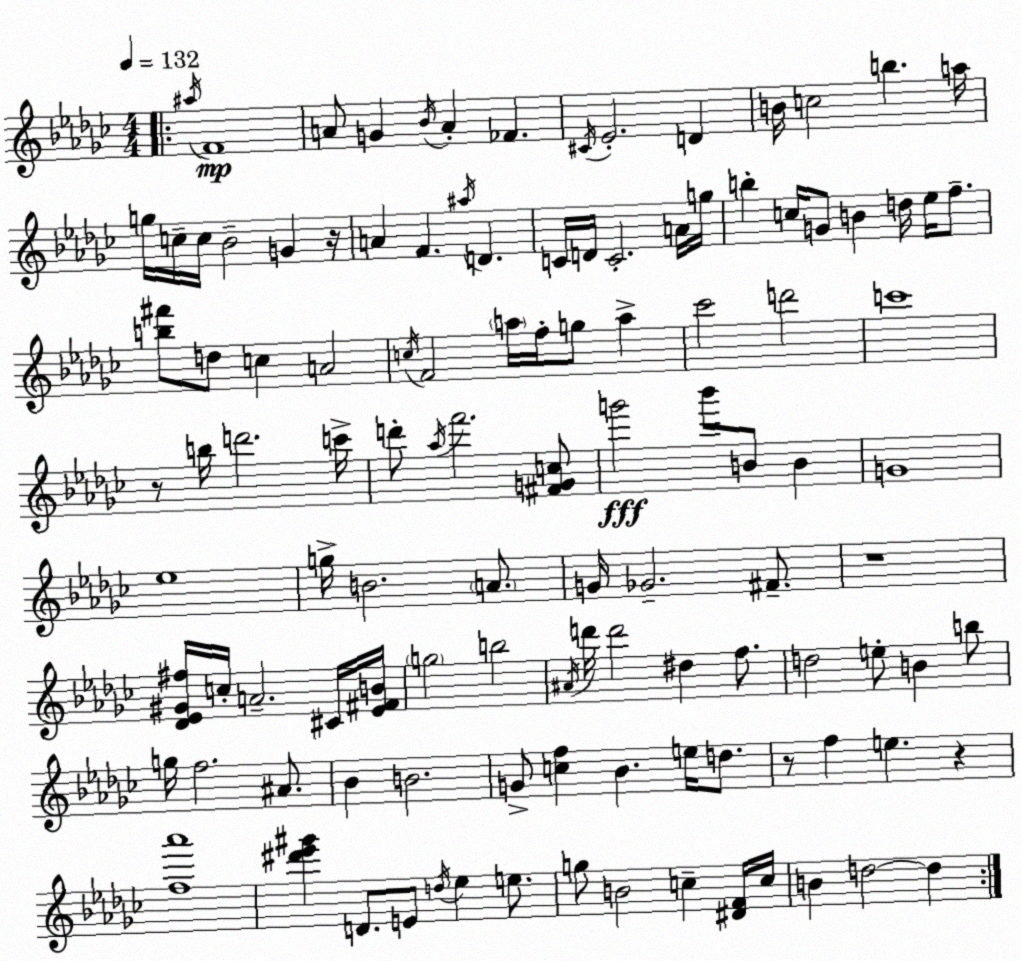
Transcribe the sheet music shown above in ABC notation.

X:1
T:
M:4/4
L:1/8
Q:1/4=132
K:Ebm
|: {/^a/2} !mp!F8 | =A =G2 {/B/2} .=A2 _F3 | {/^C/2} .E6 =D2 | =B/2 =c4 =b3 =a/2 |
=g/2 !tenuto!=c/2 =c/2 !tenuto!B4 =G2 z/2 | =A2 F3 {/^a/2} =D3 | =C/2 =D/2 .=C6 =A/2 =g/2 | .=b2 =c/2 =G =B2 =d/2 e/2 !tenuto!f3/2 |
[=b^f'] =d =c2 =A4 | {/=c/2} F4 =a/2 .f/2 =g !accent!=a2 | c'4 =d'4 | =c'8 |
z =b/2 =d'6 !accent!=c'/2 | .=d' {/a/2} f'6 [^F=G=c] | !fff!=g'4 b' =B =B2 | =G8 |
e8 | !accent!=g/2 =B6 =A3/2 | =G/2 !tenuto!_G6 !tenuto!^F3/2 | z8 |
[DE^G^f]/2 .=c/2 !tenuto!=A6 ^C/2 [E^F=B]/2 | =g4 =b4 | {/^A/2} =d'/2 =d'4 ^d2 f3/2 | =d4 .=e =B2 =b |
=g/2 f6 ^A3/2 | B2 =B6 | !accent!=G [=cf]2 B3 =e/2 =d3/2 | z f2 =e3 z2 |
[fa']8 | [^d'e'^g']2 =D3/2 =E {/=d/2} _e2 =e3/2 | =g =B4 !tenuto!=c2 [^DF]/2 =c/2 | =B2 =d4- =d2 :|